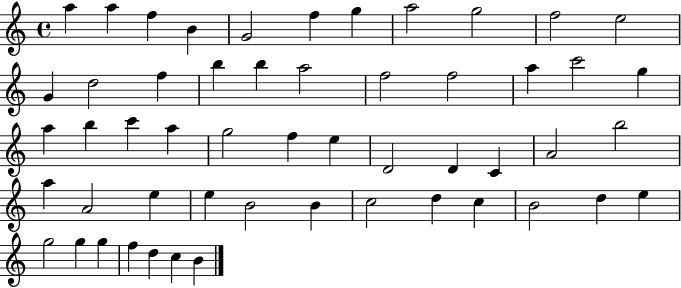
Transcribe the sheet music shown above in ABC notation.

X:1
T:
M:C
L:1/8
K:C
a2 a2 f2 B2 | G4 f2 g2 | a4 g4 | f4 e4 |
G2 d4 f2 | b2 b2 a4 | f4 f4 | a2 c'4 g2 |
a2 b2 c'2 a2 | g4 f2 e2 | D4 D2 C2 | A4 b4 |
a2 A4 e2 | e2 B4 B2 | c4 d2 c2 | B4 d2 e2 |
g4 g2 g2 | f2 d2 c2 B2 |]